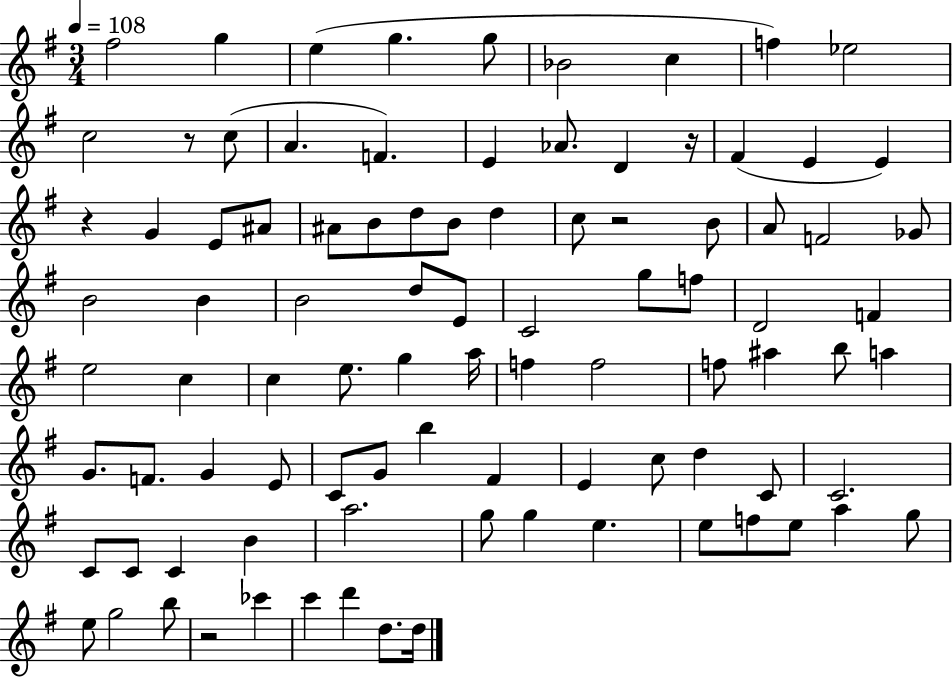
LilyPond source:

{
  \clef treble
  \numericTimeSignature
  \time 3/4
  \key g \major
  \tempo 4 = 108
  fis''2 g''4 | e''4( g''4. g''8 | bes'2 c''4 | f''4) ees''2 | \break c''2 r8 c''8( | a'4. f'4.) | e'4 aes'8. d'4 r16 | fis'4( e'4 e'4) | \break r4 g'4 e'8 ais'8 | ais'8 b'8 d''8 b'8 d''4 | c''8 r2 b'8 | a'8 f'2 ges'8 | \break b'2 b'4 | b'2 d''8 e'8 | c'2 g''8 f''8 | d'2 f'4 | \break e''2 c''4 | c''4 e''8. g''4 a''16 | f''4 f''2 | f''8 ais''4 b''8 a''4 | \break g'8. f'8. g'4 e'8 | c'8 g'8 b''4 fis'4 | e'4 c''8 d''4 c'8 | c'2. | \break c'8 c'8 c'4 b'4 | a''2. | g''8 g''4 e''4. | e''8 f''8 e''8 a''4 g''8 | \break e''8 g''2 b''8 | r2 ces'''4 | c'''4 d'''4 d''8. d''16 | \bar "|."
}